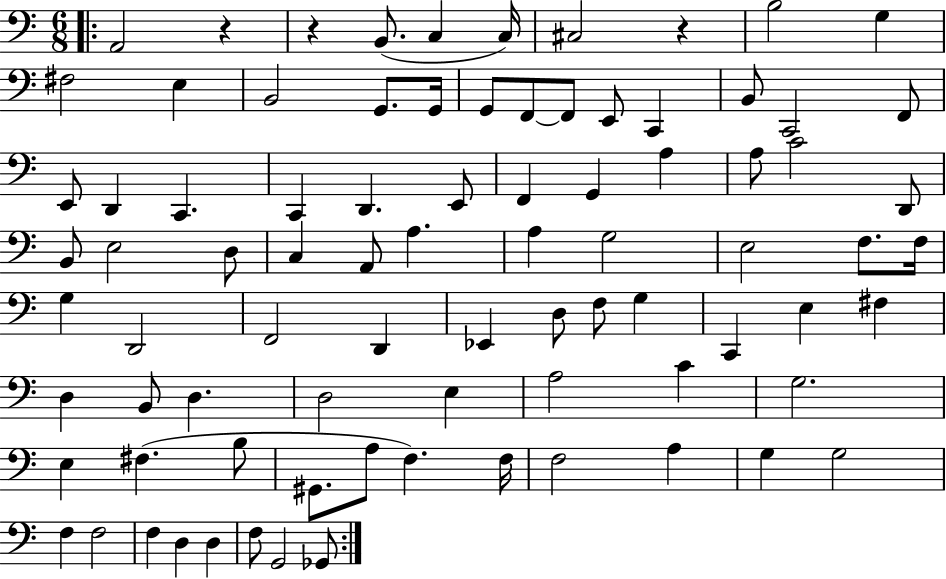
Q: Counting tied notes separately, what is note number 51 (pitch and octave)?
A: G3